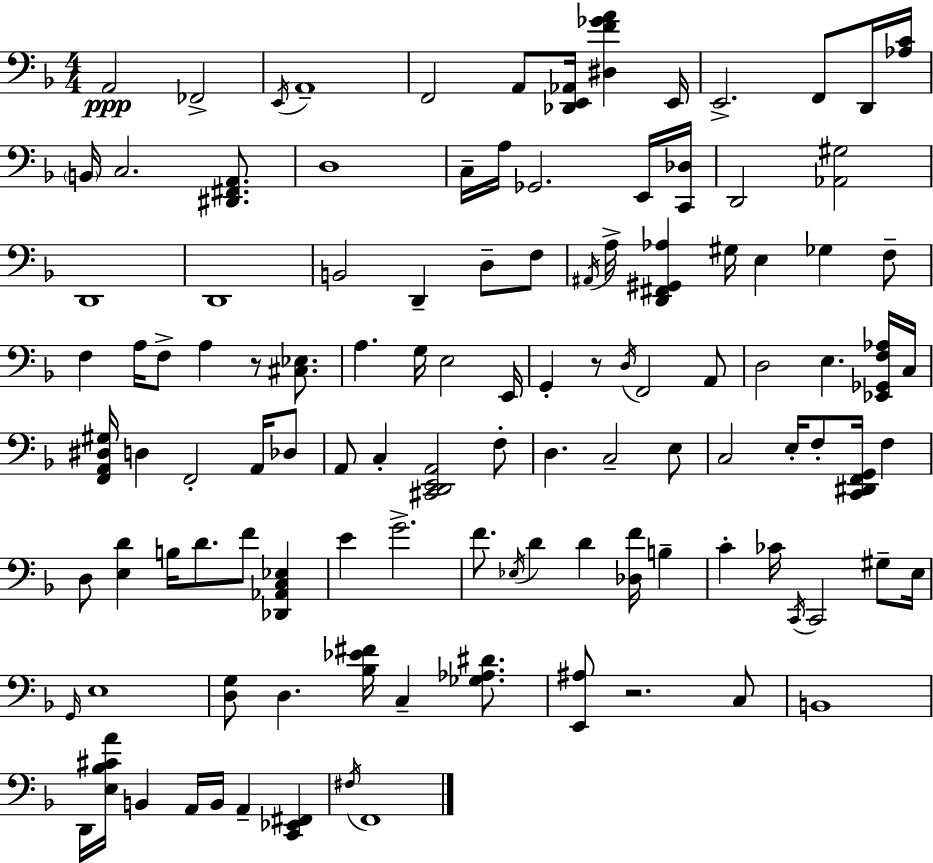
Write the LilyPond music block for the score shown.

{
  \clef bass
  \numericTimeSignature
  \time 4/4
  \key f \major
  a,2\ppp fes,2-> | \acciaccatura { e,16 } a,1-- | f,2 a,8 <des, e, aes,>16 <dis f' ges' a'>4 e,16 | e,2.-> f,8 d,16 <aes c'>16 | \break \parenthesize b,16 c2. <dis, fis, a,>8. | d1 | c16-- a16 ges,2. e,16 <c, des>16 | d,2 <aes, gis>2 | \break d,1 | d,1 | b,2 d,4-- d8-- f8 | \acciaccatura { ais,16 } a16-> <d, fis, gis, aes>4 gis16 e4 ges4 f8-- | \break f4 a16 f8-> a4 r8 <cis ees>8. | a4. g16 e2 e,16 | g,4-. r8 \acciaccatura { d16 } f,2 a,8 | d2 e4. <ees, ges, f aes>16 c16 | \break <f, a, dis gis>16 d4 f,2-. a,16 des8 | a,8 c4-. <cis, d, e, a,>2 f8-. | d4. c2-- e8 | c2 e16-. f8-. <c, dis, f, g,>16 f4 | \break d8 <e d'>4 b16 d'8. f'8 <des, aes, c ees>4 | e'4 g'2.-> | f'8. \acciaccatura { ees16 } d'4 d'4 <des f'>16 b4-- | c'4-. ces'16 \acciaccatura { c,16 } c,2 gis8-- e16 | \break \grace { g,16 } e1 | <d g>8 d4. <bes ees' fis'>16 c4-- <ges aes dis'>8. | <e, ais>8 r2. c8 | b,1 | \break d,16 <e bes cis' a'>16 b,4 a,16 b,16 a,4-- <c, ees, fis,>4 | \acciaccatura { fis16 } f,1 | \bar "|."
}